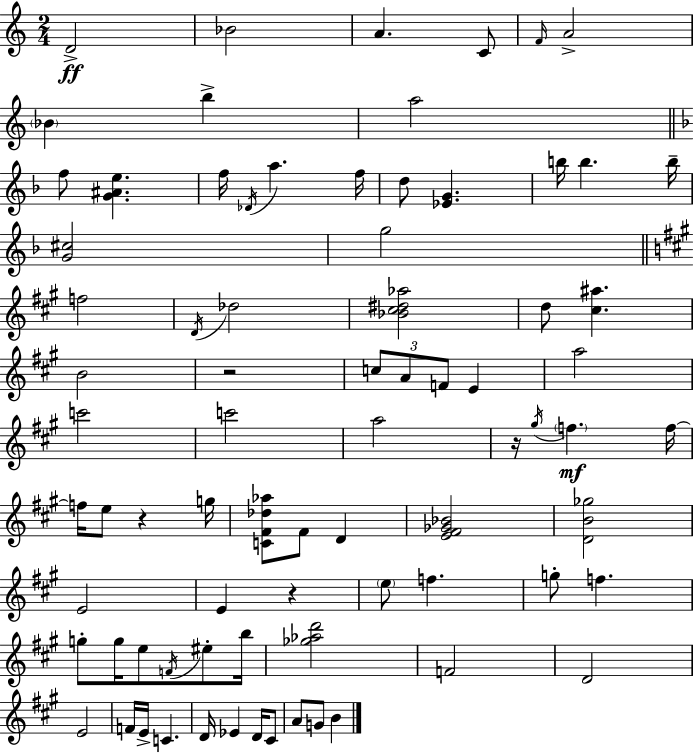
D4/h Bb4/h A4/q. C4/e {F4/s} A4/h Bb4/q B5/q A5/h F5/e [G4,A#4,E5]/q. F5/s {Db4/s} A5/q. F5/s D5/e [Eb4,G4]/q. B5/s B5/q. B5/s [G4,C#5]/h G5/h F5/h {D4/s} Db5/h [Bb4,C#5,D#5,Ab5]/h D5/e [C#5,A#5]/q. B4/h R/h 3(C5/e A4/e F4/e) E4/q A5/h C6/h C6/h A5/h R/s {G#5/s} F5/q. F5/s F5/s E5/e R/q G5/s [C4,F#4,Db5,Ab5]/e F#4/e D4/q [E4,F#4,Gb4,Bb4]/h [D4,B4,Gb5]/h E4/h E4/q R/q E5/e F5/q. G5/e F5/q. G5/e G5/s E5/e {F4/s} E#5/e B5/s [Gb5,Ab5,D6]/h F4/h D4/h E4/h F4/s E4/s C4/q. D4/s Eb4/q D4/s C#4/e A4/e G4/e B4/q